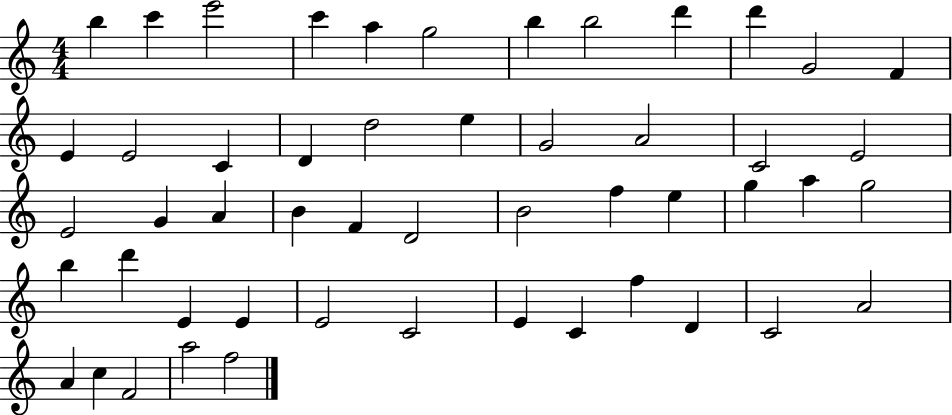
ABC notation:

X:1
T:
M:4/4
L:1/8
K:C
b2 c'2 e'4 | c'2 a2 g4 | b2 b4 d'2 | d'2 G4 F2 |
E2 E4 C2 | D2 d4 e2 | G4 A4 | C4 E4 |
E4 G2 A2 | B2 F2 D4 | B4 f2 e2 | g2 a2 g4 |
b2 d'2 E2 E2 | E4 C4 | E2 C2 f2 D2 | C4 A4 |
A2 c2 F4 | a4 f4 |]